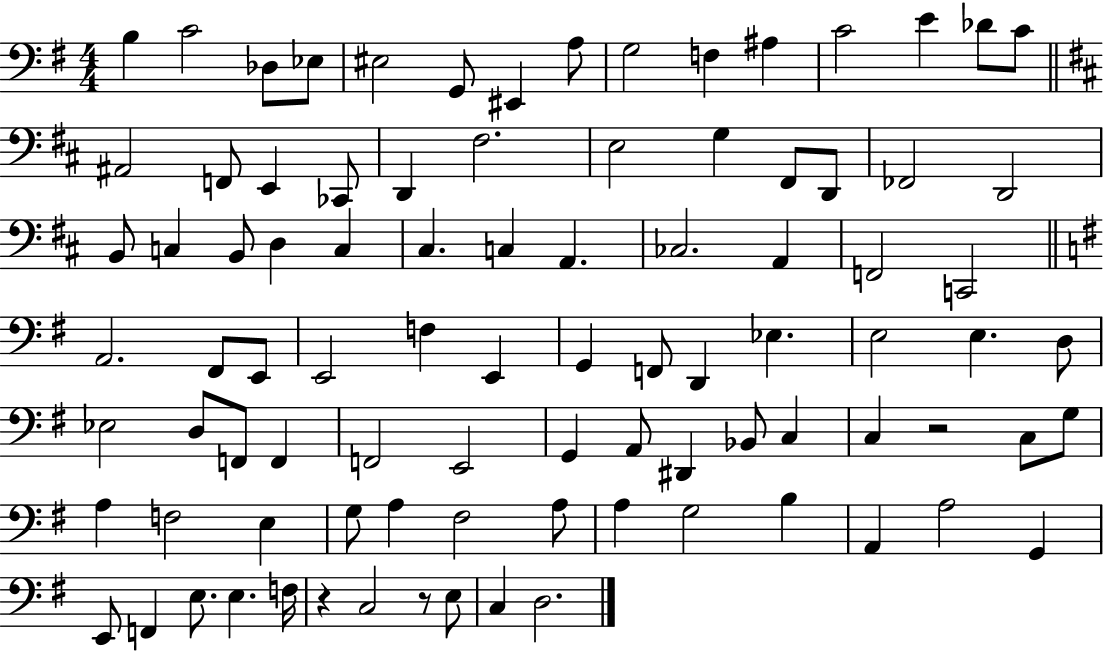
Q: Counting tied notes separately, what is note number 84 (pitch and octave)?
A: F3